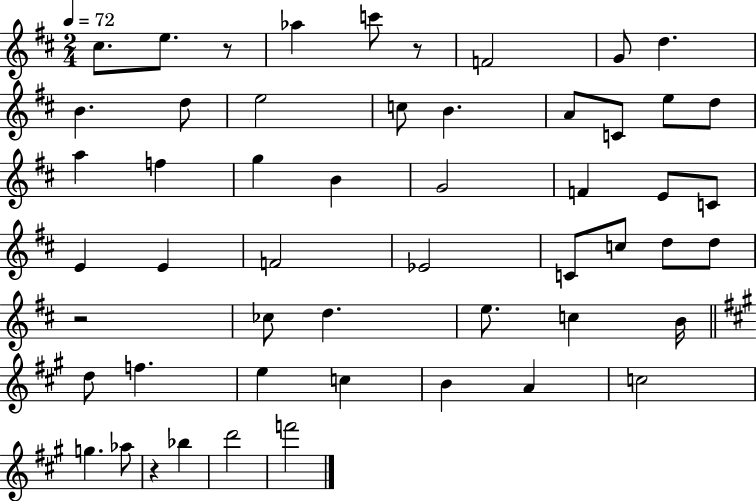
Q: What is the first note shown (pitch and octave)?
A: C#5